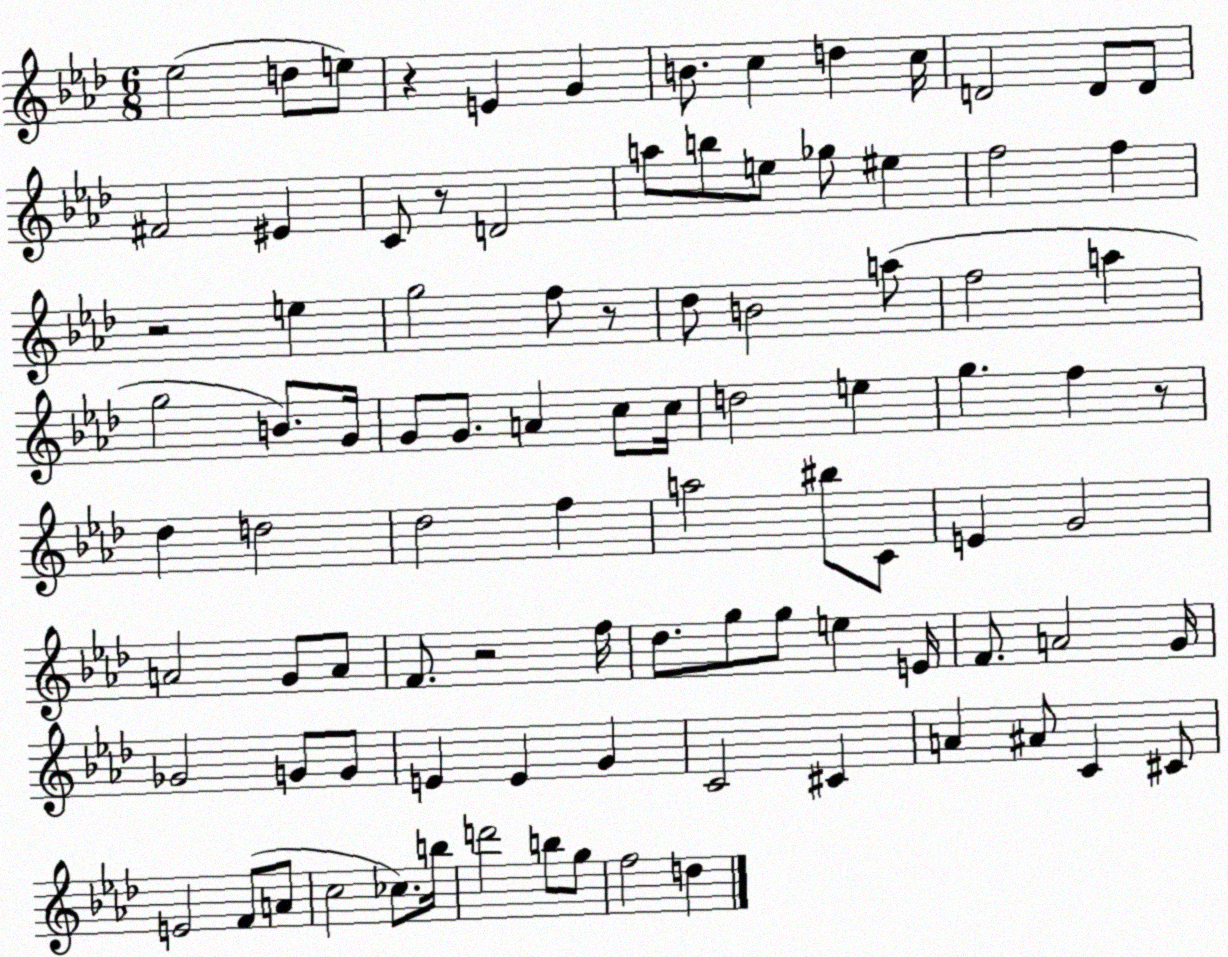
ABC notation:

X:1
T:
M:6/8
L:1/8
K:Ab
(e4 =d =e) | z2 =E2 G2 | =B3/2 c2 =d2 c/2 | =D4 =D =D |
^F4 ^E2 | C z =D4 | =a =b =e _g ^e2 | f4 f2 |
z4 =e2 | g4 f z | d =B4 (=a | f4 =a2 |
g4 =B3/2) G/2 | G G3/2 =A2 c c/2 | =d4 =e2 | g3 f2 z |
d2 =d4 | d4 f2 | =a4 ^b C | =E2 G4 |
=A4 G =A | F3/2 z4 f/2 | d3/2 g g =e2 =E/2 | F3/2 =A4 G/2 |
_G4 =G =G | =E2 =E2 G2 | C4 ^C2 | =A2 ^A C2 ^C |
=E4 (F =A | c4 _c3/2) =b/2 | =d'4 =b g | f4 =d2 |]